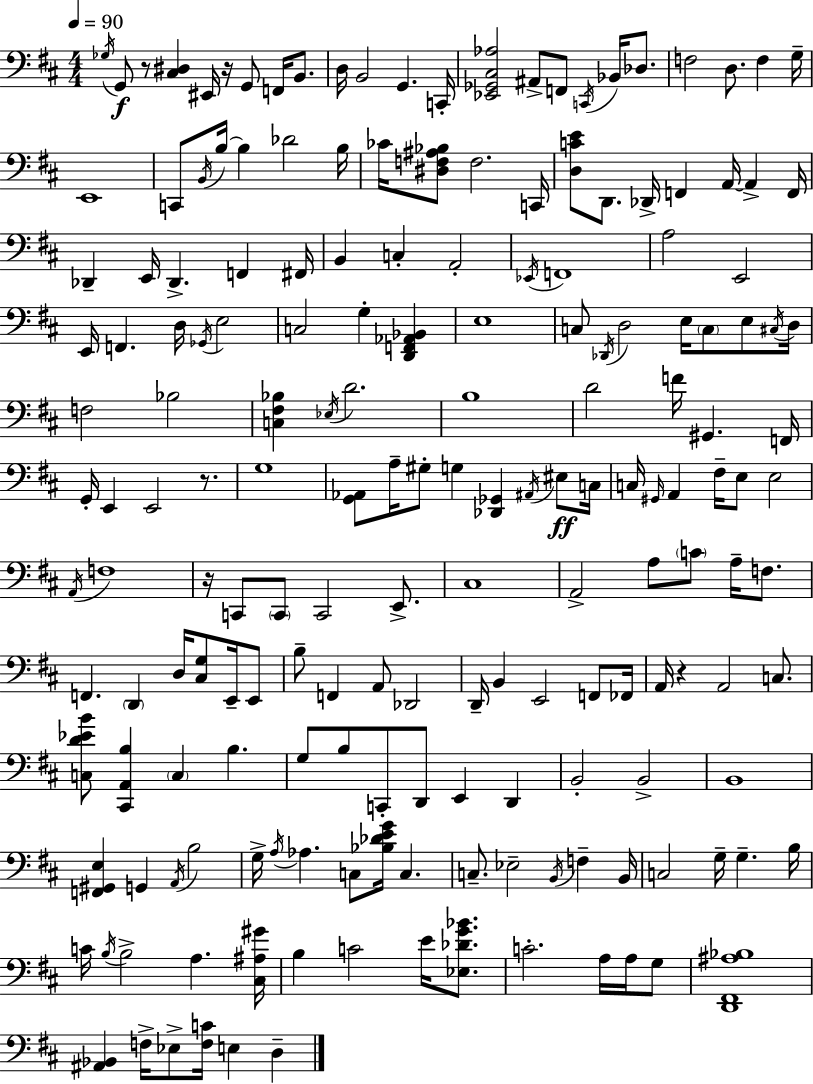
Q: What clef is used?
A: bass